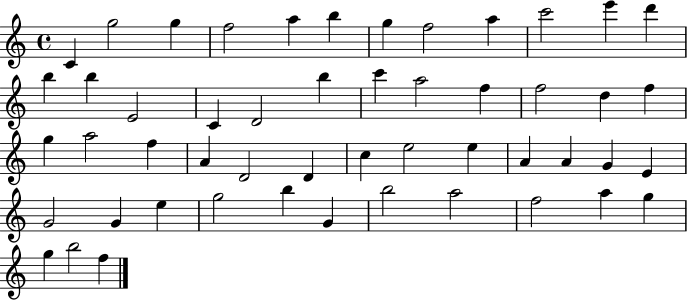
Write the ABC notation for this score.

X:1
T:
M:C
L:1/8
K:C
C2 g4 g2 | f4 a2 b2 | g2 f4 a2 | c'4 e'2 d'2 |
b2 b2 E4 | C2 D4 b2 | c'2 a4 f2 | f4 d2 f2 |
g2 a4 f2 | A2 D4 D2 | c2 e4 e2 | A2 A2 G2 E2 |
G4 G2 e2 | g4 b2 G2 | b4 a4 | f4 a2 g2 |
g2 b4 f2 |]